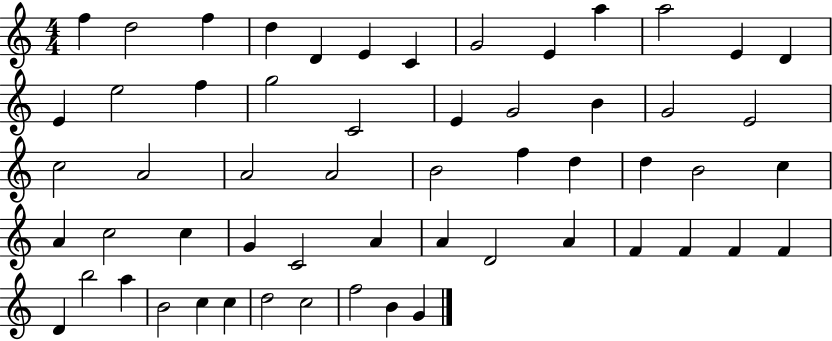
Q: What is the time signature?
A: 4/4